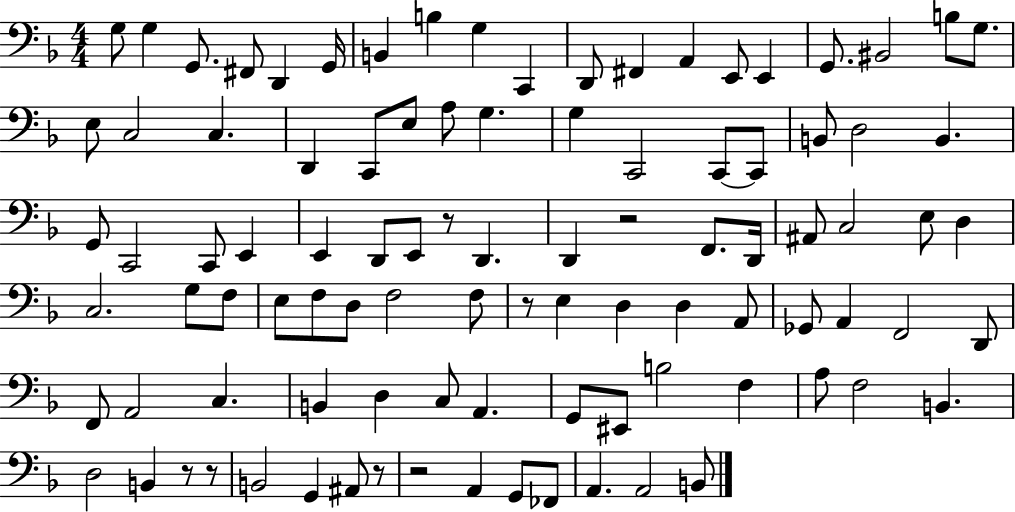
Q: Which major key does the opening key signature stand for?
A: F major